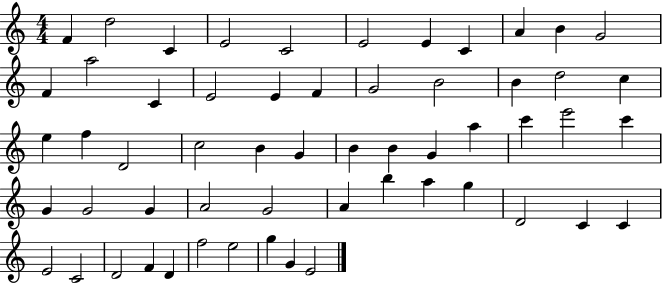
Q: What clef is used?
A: treble